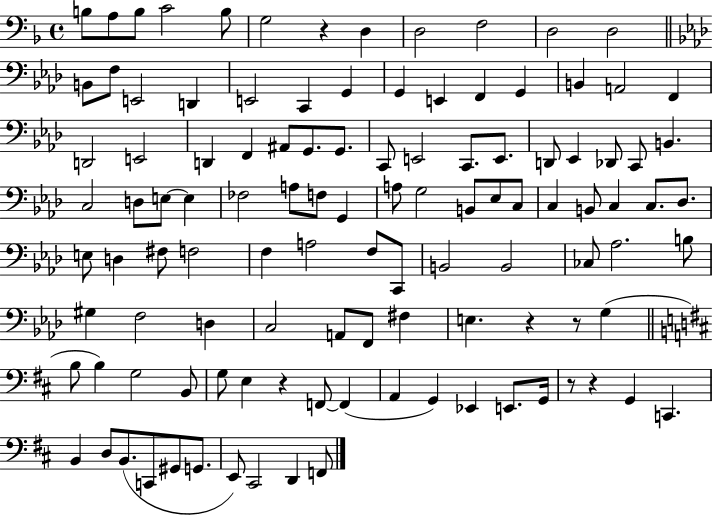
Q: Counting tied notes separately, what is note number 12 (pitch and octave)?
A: B2